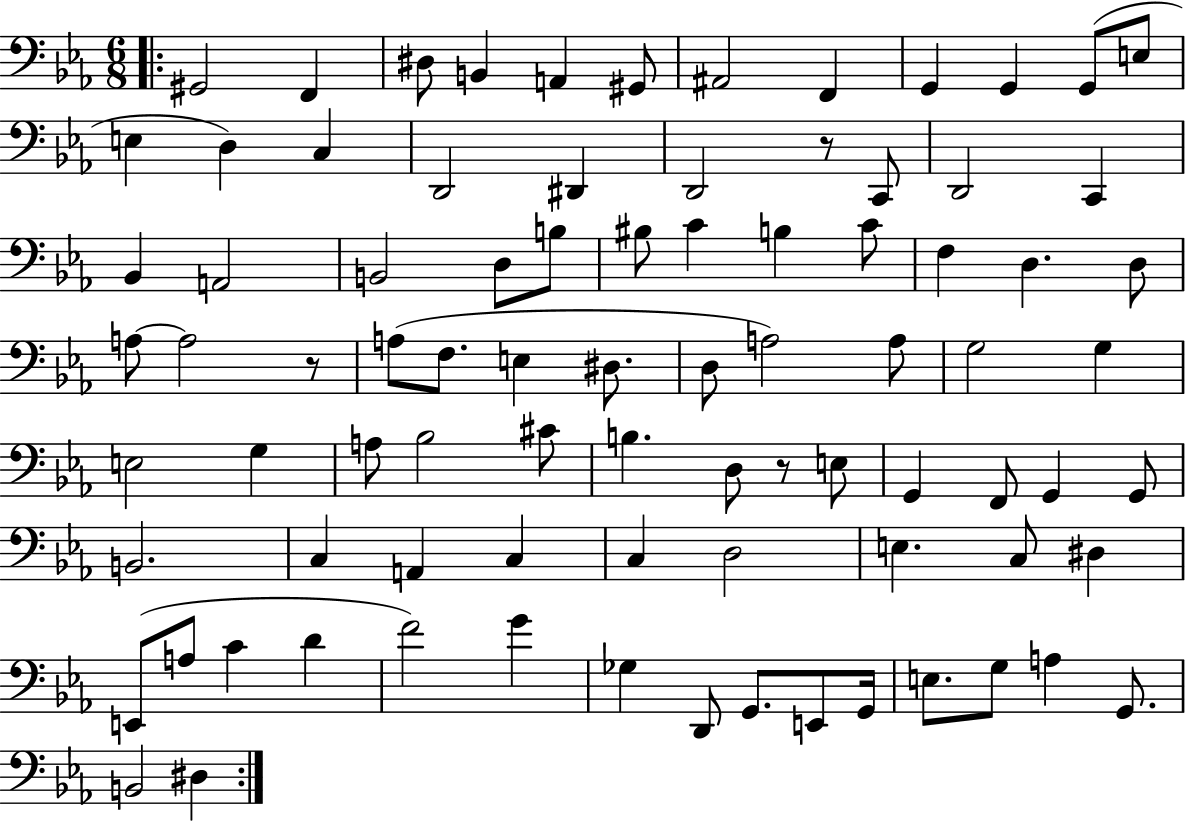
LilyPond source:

{
  \clef bass
  \numericTimeSignature
  \time 6/8
  \key ees \major
  \repeat volta 2 { \bar ".|:" gis,2 f,4 | dis8 b,4 a,4 gis,8 | ais,2 f,4 | g,4 g,4 g,8( e8 | \break e4 d4) c4 | d,2 dis,4 | d,2 r8 c,8 | d,2 c,4 | \break bes,4 a,2 | b,2 d8 b8 | bis8 c'4 b4 c'8 | f4 d4. d8 | \break a8~ a2 r8 | a8( f8. e4 dis8. | d8 a2) a8 | g2 g4 | \break e2 g4 | a8 bes2 cis'8 | b4. d8 r8 e8 | g,4 f,8 g,4 g,8 | \break b,2. | c4 a,4 c4 | c4 d2 | e4. c8 dis4 | \break e,8( a8 c'4 d'4 | f'2) g'4 | ges4 d,8 g,8. e,8 g,16 | e8. g8 a4 g,8. | \break b,2 dis4 | }
}